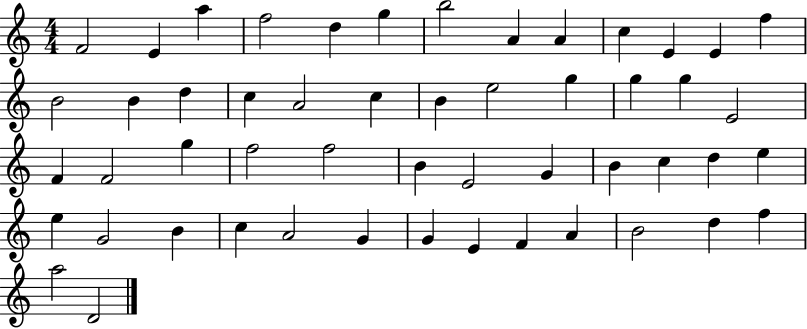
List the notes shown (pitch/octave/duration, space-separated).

F4/h E4/q A5/q F5/h D5/q G5/q B5/h A4/q A4/q C5/q E4/q E4/q F5/q B4/h B4/q D5/q C5/q A4/h C5/q B4/q E5/h G5/q G5/q G5/q E4/h F4/q F4/h G5/q F5/h F5/h B4/q E4/h G4/q B4/q C5/q D5/q E5/q E5/q G4/h B4/q C5/q A4/h G4/q G4/q E4/q F4/q A4/q B4/h D5/q F5/q A5/h D4/h